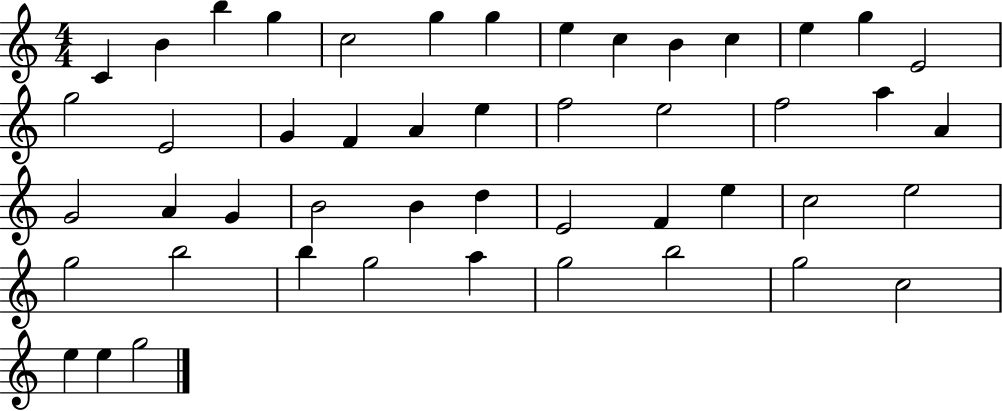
X:1
T:
M:4/4
L:1/8
K:C
C2 B2 b2 g2 | c4 g2 g2 | e2 c2 B2 c2 | e2 g2 E4 |
g4 E4 | G2 F2 A2 e2 | f4 e4 | f4 a2 A2 |
G4 A2 G2 | B4 B2 d2 | E4 F2 e2 | c4 e4 |
g4 b4 | b2 g4 a2 | g4 b4 | g4 c4 |
e2 e2 g4 |]